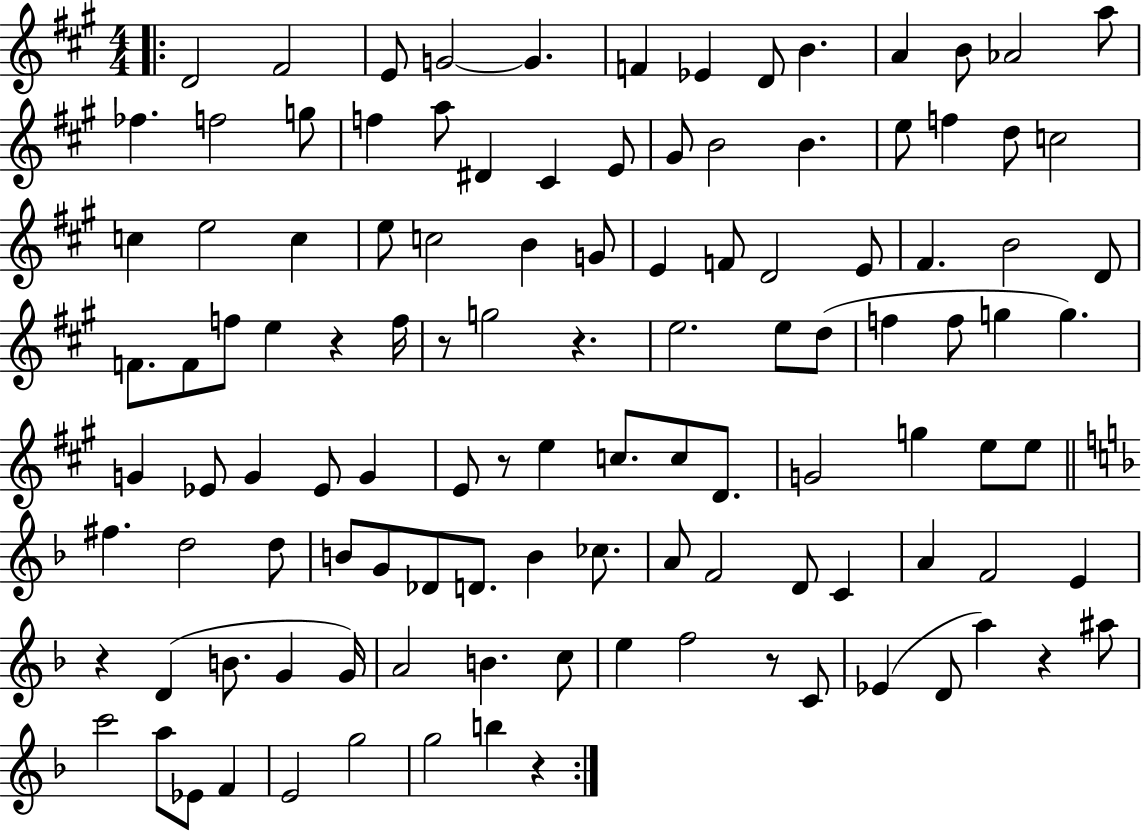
D4/h F#4/h E4/e G4/h G4/q. F4/q Eb4/q D4/e B4/q. A4/q B4/e Ab4/h A5/e Fb5/q. F5/h G5/e F5/q A5/e D#4/q C#4/q E4/e G#4/e B4/h B4/q. E5/e F5/q D5/e C5/h C5/q E5/h C5/q E5/e C5/h B4/q G4/e E4/q F4/e D4/h E4/e F#4/q. B4/h D4/e F4/e. F4/e F5/e E5/q R/q F5/s R/e G5/h R/q. E5/h. E5/e D5/e F5/q F5/e G5/q G5/q. G4/q Eb4/e G4/q Eb4/e G4/q E4/e R/e E5/q C5/e. C5/e D4/e. G4/h G5/q E5/e E5/e F#5/q. D5/h D5/e B4/e G4/e Db4/e D4/e. B4/q Cb5/e. A4/e F4/h D4/e C4/q A4/q F4/h E4/q R/q D4/q B4/e. G4/q G4/s A4/h B4/q. C5/e E5/q F5/h R/e C4/e Eb4/q D4/e A5/q R/q A#5/e C6/h A5/e Eb4/e F4/q E4/h G5/h G5/h B5/q R/q